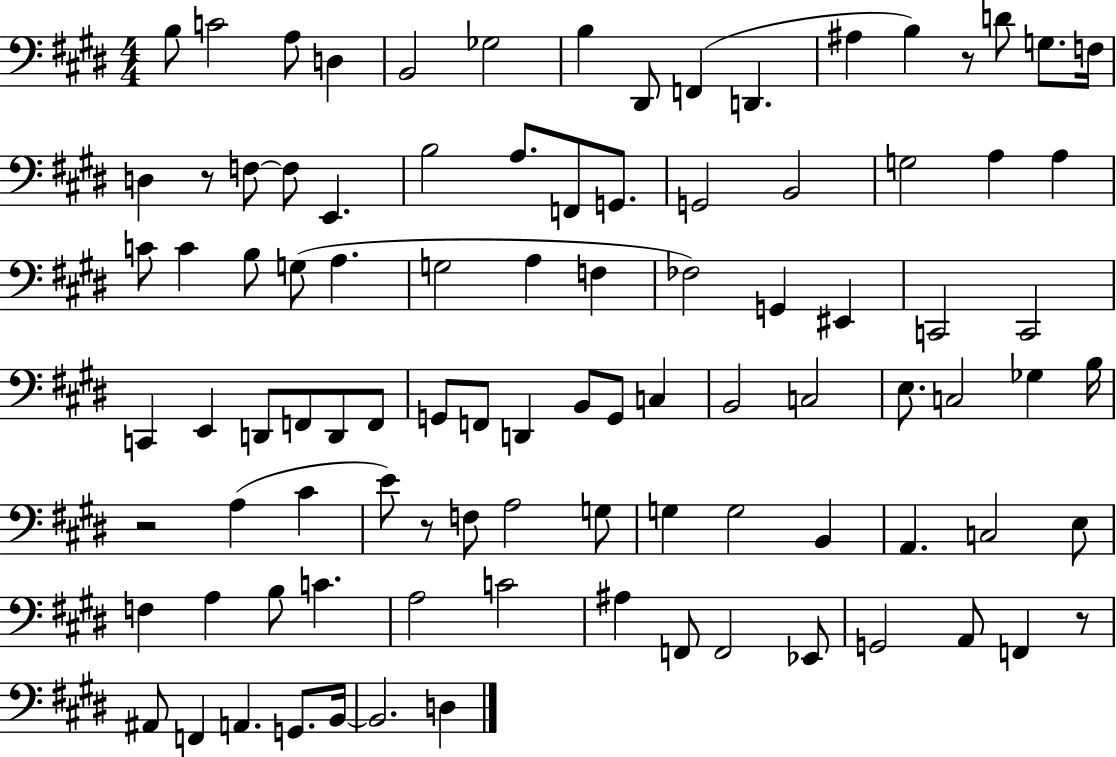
X:1
T:
M:4/4
L:1/8
K:E clef=bass
B, =C4 A, =D,2 | B,,4 _G,4 | B,2 D,, (=F,,2 =D,,3 | ^A,2 B,2) z =D =G,3/2 =F,/2 |
=D,2 z =F,- =F, E,,3 | B,4 A,3/2 =F,, =G,,3/2 | =G,,4 B,,4 | =G,4 A,2 A,2 |
=C =C2 B, (=G, A,3 | =G,4 A,2 =F,2 | _F,4) =G,,2 ^E,,2 | =C,,4 =C,,4 |
=C,,2 E,,2 =D,, =F,, =D,, =F,, | =G,, =F,, =D,,2 B,, =G,, =C,2 | B,,4 =C,4 | E,3/2 =C,4 _G,2 B,/2 |
z4 (A,2 C2 | E) z =F, A,4 =G, | =G,2 =G,4 B,,2 | A,,3 =C,4 E, |
=F,2 A,2 B, =C3 | A,4 =C4 | ^A,2 =F,, =F,,4 _E,, | =G,,4 A,, =F,,2 z |
^A,, =F,,2 =A,,3 =G,,3/2 B,,/2- | B,,6 =D,2 |]